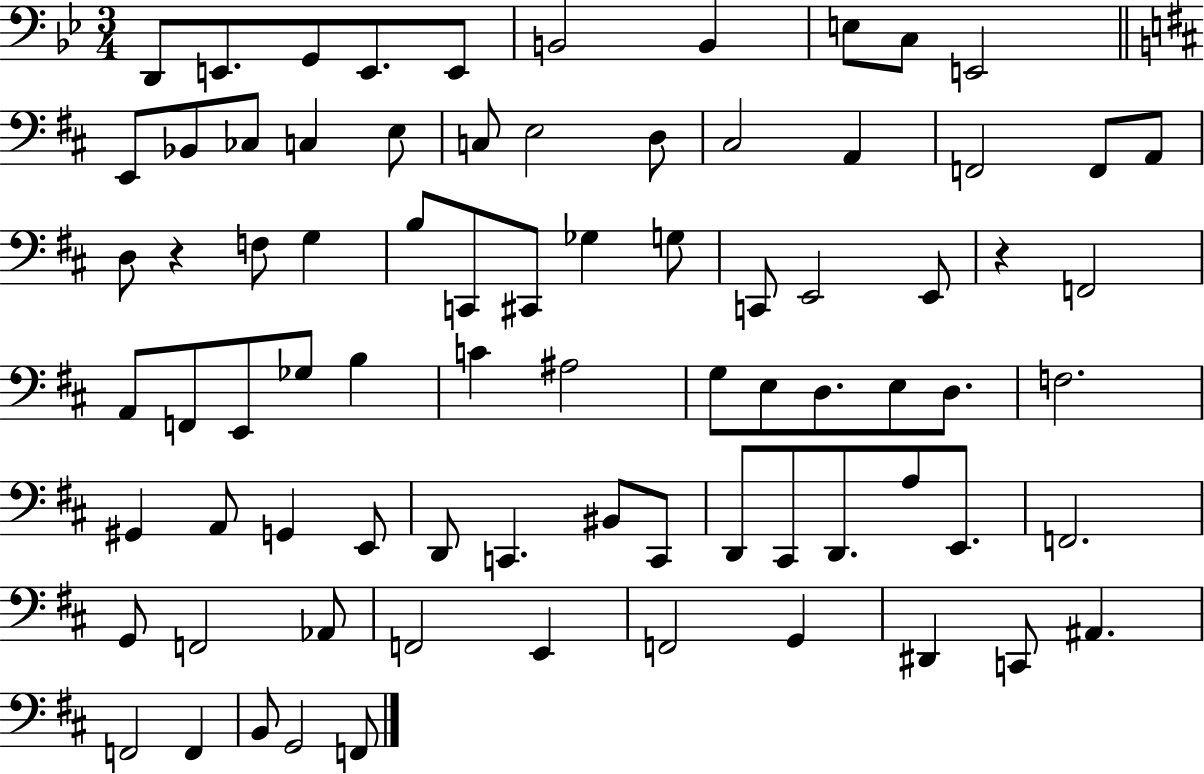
D2/e E2/e. G2/e E2/e. E2/e B2/h B2/q E3/e C3/e E2/h E2/e Bb2/e Cb3/e C3/q E3/e C3/e E3/h D3/e C#3/h A2/q F2/h F2/e A2/e D3/e R/q F3/e G3/q B3/e C2/e C#2/e Gb3/q G3/e C2/e E2/h E2/e R/q F2/h A2/e F2/e E2/e Gb3/e B3/q C4/q A#3/h G3/e E3/e D3/e. E3/e D3/e. F3/h. G#2/q A2/e G2/q E2/e D2/e C2/q. B#2/e C2/e D2/e C#2/e D2/e. A3/e E2/e. F2/h. G2/e F2/h Ab2/e F2/h E2/q F2/h G2/q D#2/q C2/e A#2/q. F2/h F2/q B2/e G2/h F2/e